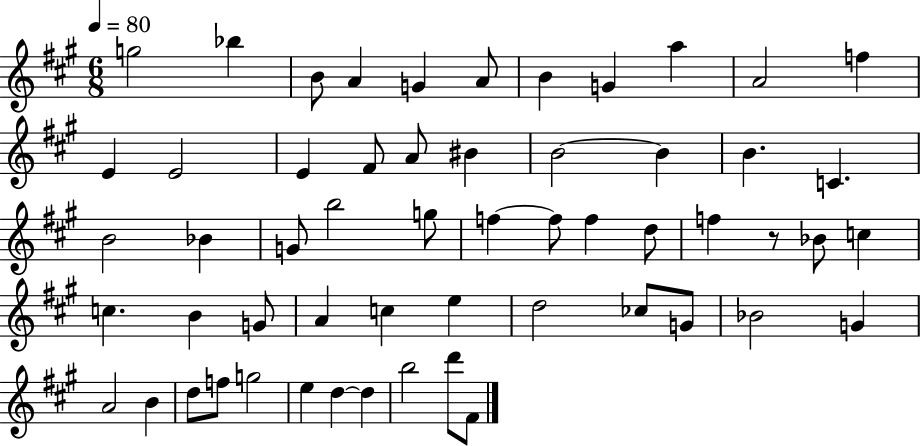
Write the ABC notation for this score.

X:1
T:
M:6/8
L:1/8
Q:1/4=80
K:A
=g4 _b2 | B A2 =G2 A | B2 =G2 a2 | A4 =f2 |
E2 E4 | E2 F A ^B2 | B4- B2 | B3 =C3 |
B4 _B2 | =G b4 =g | =f2- =f =f2 d | =f2 z _B =c2 |
=c3 B2 =G | A2 =c2 e2 | d4 _c =G | _B4 =G2 |
A4 B2 | d =f =g4 | e2 d2- d2 | b4 d' F |]